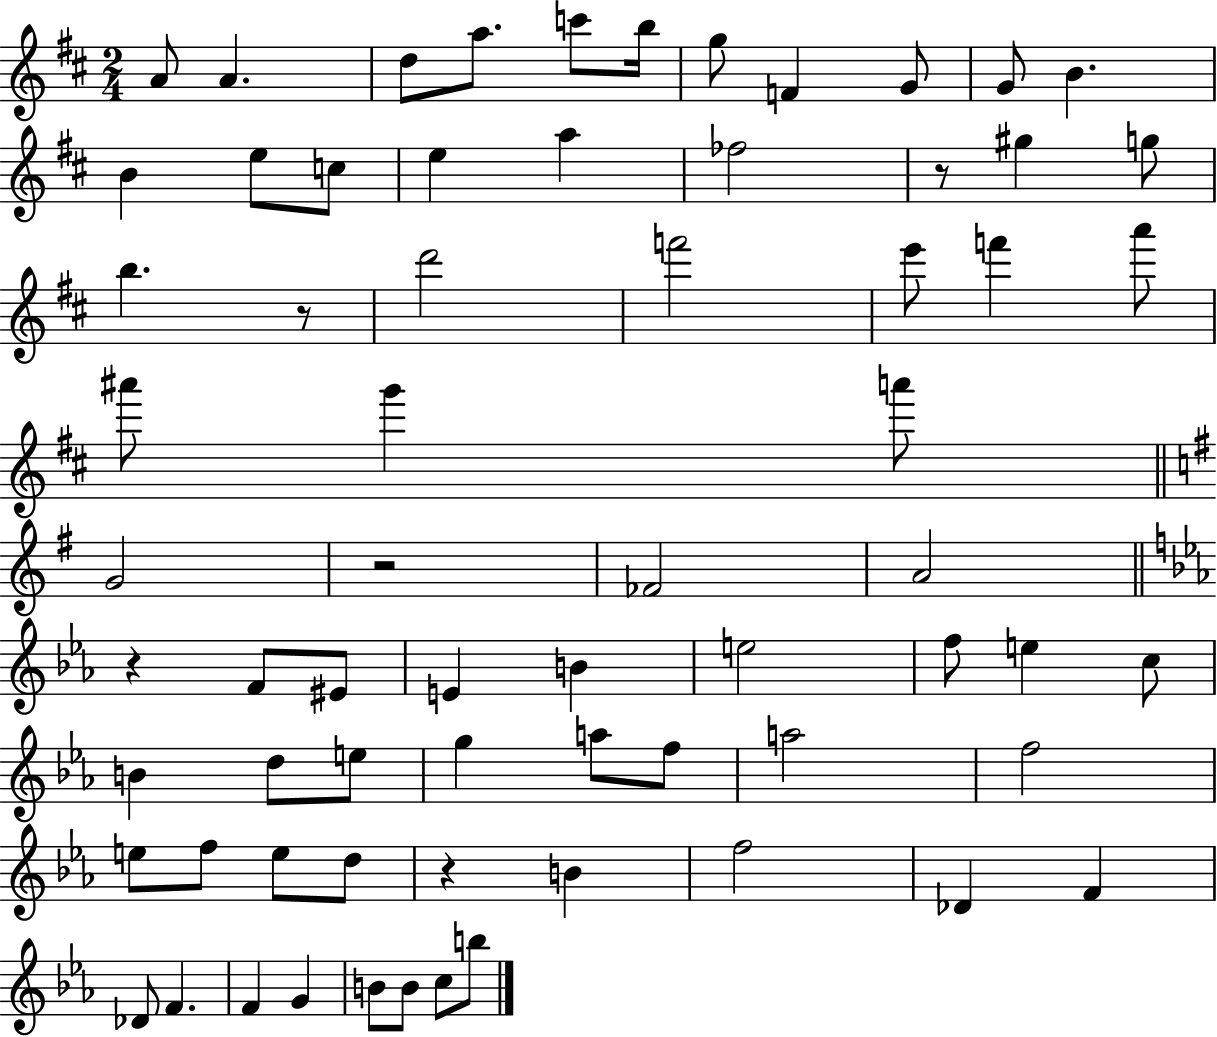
A4/e A4/q. D5/e A5/e. C6/e B5/s G5/e F4/q G4/e G4/e B4/q. B4/q E5/e C5/e E5/q A5/q Fb5/h R/e G#5/q G5/e B5/q. R/e D6/h F6/h E6/e F6/q A6/e A#6/e G6/q A6/e G4/h R/h Fb4/h A4/h R/q F4/e E#4/e E4/q B4/q E5/h F5/e E5/q C5/e B4/q D5/e E5/e G5/q A5/e F5/e A5/h F5/h E5/e F5/e E5/e D5/e R/q B4/q F5/h Db4/q F4/q Db4/e F4/q. F4/q G4/q B4/e B4/e C5/e B5/e